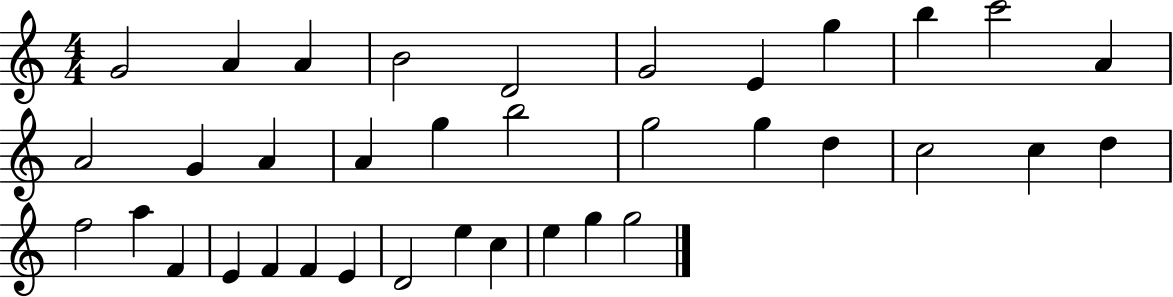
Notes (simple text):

G4/h A4/q A4/q B4/h D4/h G4/h E4/q G5/q B5/q C6/h A4/q A4/h G4/q A4/q A4/q G5/q B5/h G5/h G5/q D5/q C5/h C5/q D5/q F5/h A5/q F4/q E4/q F4/q F4/q E4/q D4/h E5/q C5/q E5/q G5/q G5/h